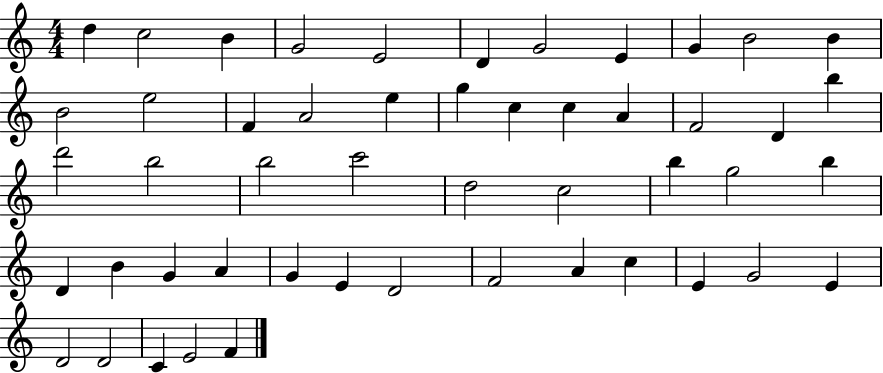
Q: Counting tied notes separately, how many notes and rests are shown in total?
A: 50